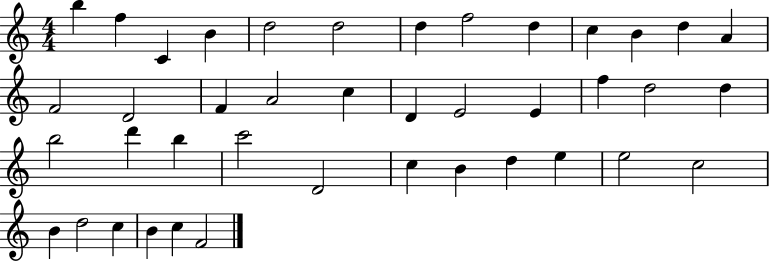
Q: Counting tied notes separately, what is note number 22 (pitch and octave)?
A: F5